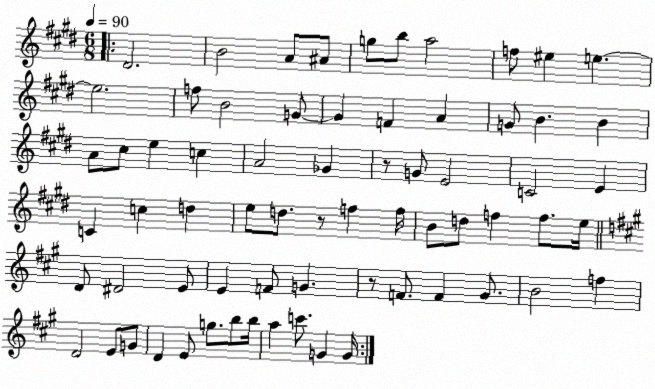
X:1
T:
M:6/8
L:1/8
Q:1/4=90
K:E
|: D6 | B4 A ^A | =g b a4 | =f ^e2 =e3- |
e6 | =f B4 =G- | =G2 =F2 A2 | =G B3 B2 |
A c e2 =c2 | A4 _G2 | z =G E4 | =C4 E2 |
=C2 =c2 =d2 | e =d3/2 z =f2 =f/2 | B =d =f2 =f3/2 e/2 ||
K:A
D ^D4 E | E2 =F =G3 | z =F3/2 =F2 G3/2 | B4 =f2 |
D4 E =G | D2 E =g3/2 b b/2 | a2 =c'3/2 =G2 =G/2 :|